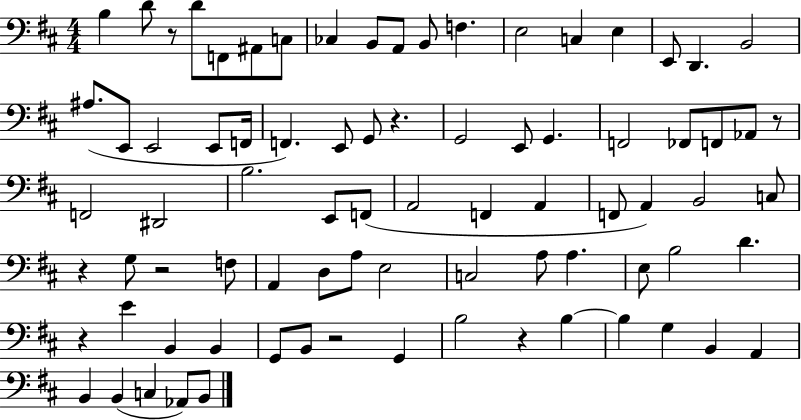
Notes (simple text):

B3/q D4/e R/e D4/e F2/e A#2/e C3/e Cb3/q B2/e A2/e B2/e F3/q. E3/h C3/q E3/q E2/e D2/q. B2/h A#3/e. E2/e E2/h E2/e F2/s F2/q. E2/e G2/e R/q. G2/h E2/e G2/q. F2/h Fb2/e F2/e Ab2/e R/e F2/h D#2/h B3/h. E2/e F2/e A2/h F2/q A2/q F2/e A2/q B2/h C3/e R/q G3/e R/h F3/e A2/q D3/e A3/e E3/h C3/h A3/e A3/q. E3/e B3/h D4/q. R/q E4/q B2/q B2/q G2/e B2/e R/h G2/q B3/h R/q B3/q B3/q G3/q B2/q A2/q B2/q B2/q C3/q Ab2/e B2/e